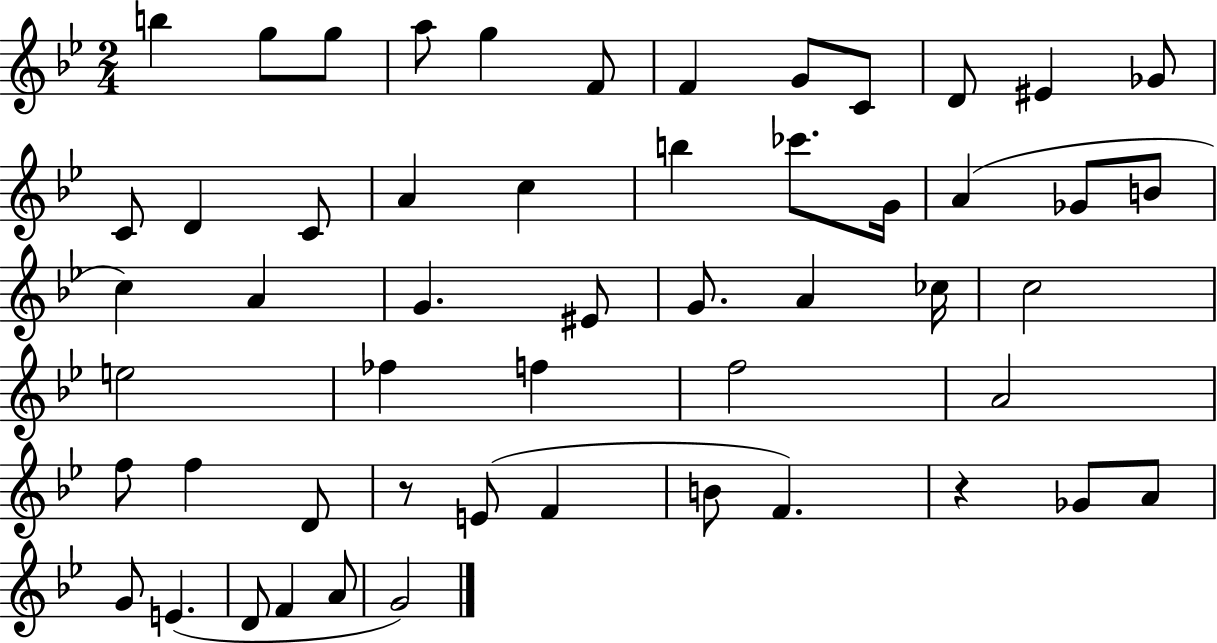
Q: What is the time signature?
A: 2/4